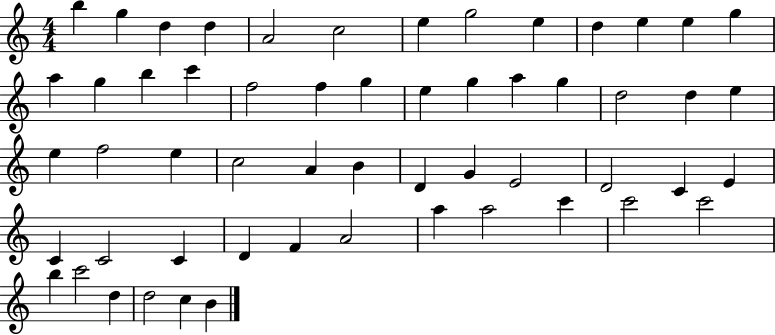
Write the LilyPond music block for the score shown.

{
  \clef treble
  \numericTimeSignature
  \time 4/4
  \key c \major
  b''4 g''4 d''4 d''4 | a'2 c''2 | e''4 g''2 e''4 | d''4 e''4 e''4 g''4 | \break a''4 g''4 b''4 c'''4 | f''2 f''4 g''4 | e''4 g''4 a''4 g''4 | d''2 d''4 e''4 | \break e''4 f''2 e''4 | c''2 a'4 b'4 | d'4 g'4 e'2 | d'2 c'4 e'4 | \break c'4 c'2 c'4 | d'4 f'4 a'2 | a''4 a''2 c'''4 | c'''2 c'''2 | \break b''4 c'''2 d''4 | d''2 c''4 b'4 | \bar "|."
}